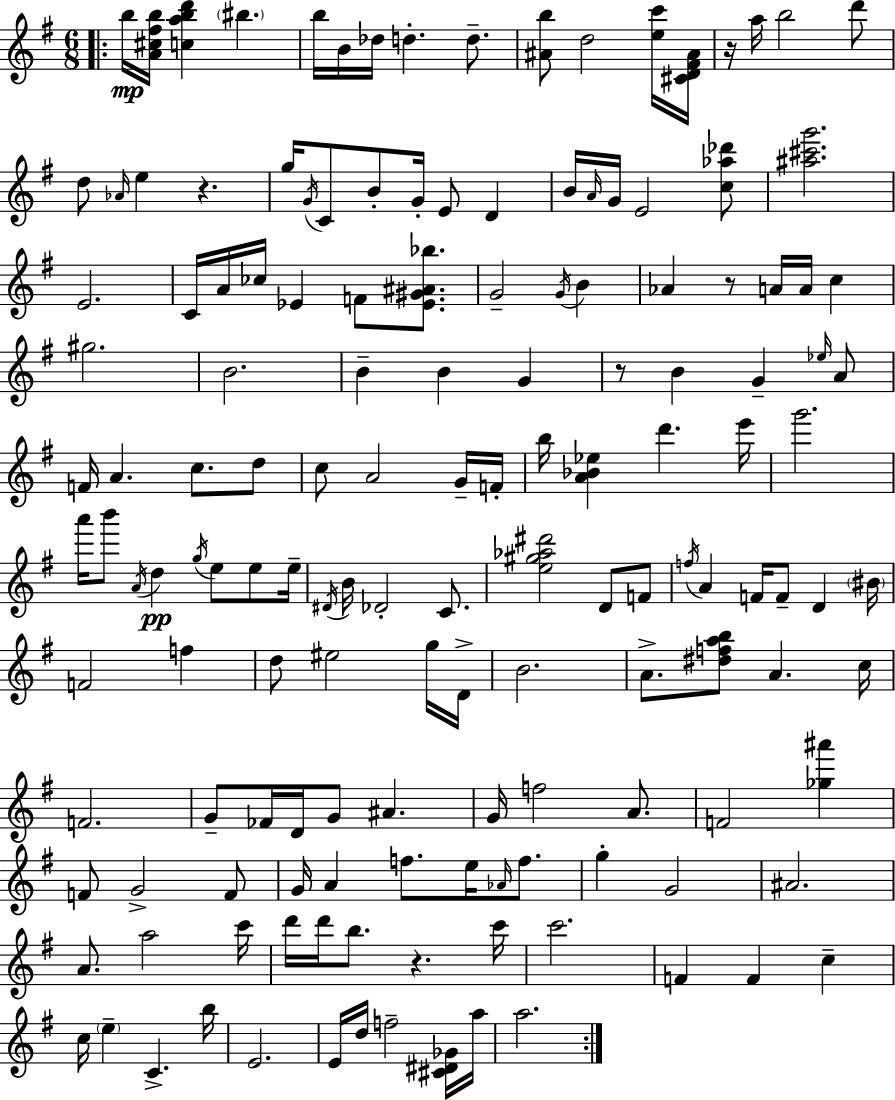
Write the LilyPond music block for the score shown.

{
  \clef treble
  \numericTimeSignature
  \time 6/8
  \key g \major
  \repeat volta 2 { \bar ".|:" b''16\mp <a' cis'' fis'' b''>16 <c'' a'' b'' d'''>4 \parenthesize bis''4. | b''16 b'16 des''16 d''4.-. d''8.-- | <ais' b''>8 d''2 <e'' c'''>16 <cis' d' fis' ais'>16 | r16 a''16 b''2 d'''8 | \break d''8 \grace { aes'16 } e''4 r4. | g''16 \acciaccatura { g'16 } c'8 b'8-. g'16-. e'8 d'4 | b'16 \grace { a'16 } g'16 e'2 <c'' aes'' des'''>8 | <ais'' cis''' g'''>2. | \break e'2. | c'16 a'16 ces''16 ees'4 f'8 <ees' gis' ais' bes''>8. | g'2-- \acciaccatura { g'16 } b'4 | aes'4 r8 a'16 a'16 c''4 | \break gis''2. | b'2. | b'4-- b'4 g'4 | r8 b'4 g'4-- \grace { ees''16 } a'8 | \break f'16 a'4. c''8. d''8 | c''8 a'2 g'16-- f'16-. | b''16 <a' bes' ees''>4 d'''4. e'''16 | g'''2. | \break a'''16 b'''8 \acciaccatura { a'16 } d''4\pp \acciaccatura { g''16 } e''8 e''8 e''16-- | \acciaccatura { dis'16 } b'16 des'2-. c'8. | <e'' gis'' aes'' dis'''>2 d'8 f'8 | \acciaccatura { f''16 } a'4 f'16 f'8-- d'4 \parenthesize bis'16 | \break f'2 f''4 | d''8 eis''2 g''16 d'16-> | b'2. | a'8.-> <dis'' f'' a'' b''>8 a'4. c''16 | \break f'2. | g'8-- fes'16 d'16 g'8 ais'4. | g'16 f''2 a'8. | f'2 <ges'' ais'''>4 | \break f'8 g'2-> f'8 | g'16 a'4 f''8. e''16 \grace { aes'16 } f''8. | g''4-. g'2 | ais'2. | \break a'8. a''2 c'''16 | d'''16 d'''16 b''8. r4. c'''16 | c'''2. | f'4 f'4 c''4-- | \break c''16 \parenthesize e''4-- c'4.-> b''16 | e'2. | e'16 d''16 f''2-- <cis' dis' ges'>16 a''16 | a''2. | \break }
}